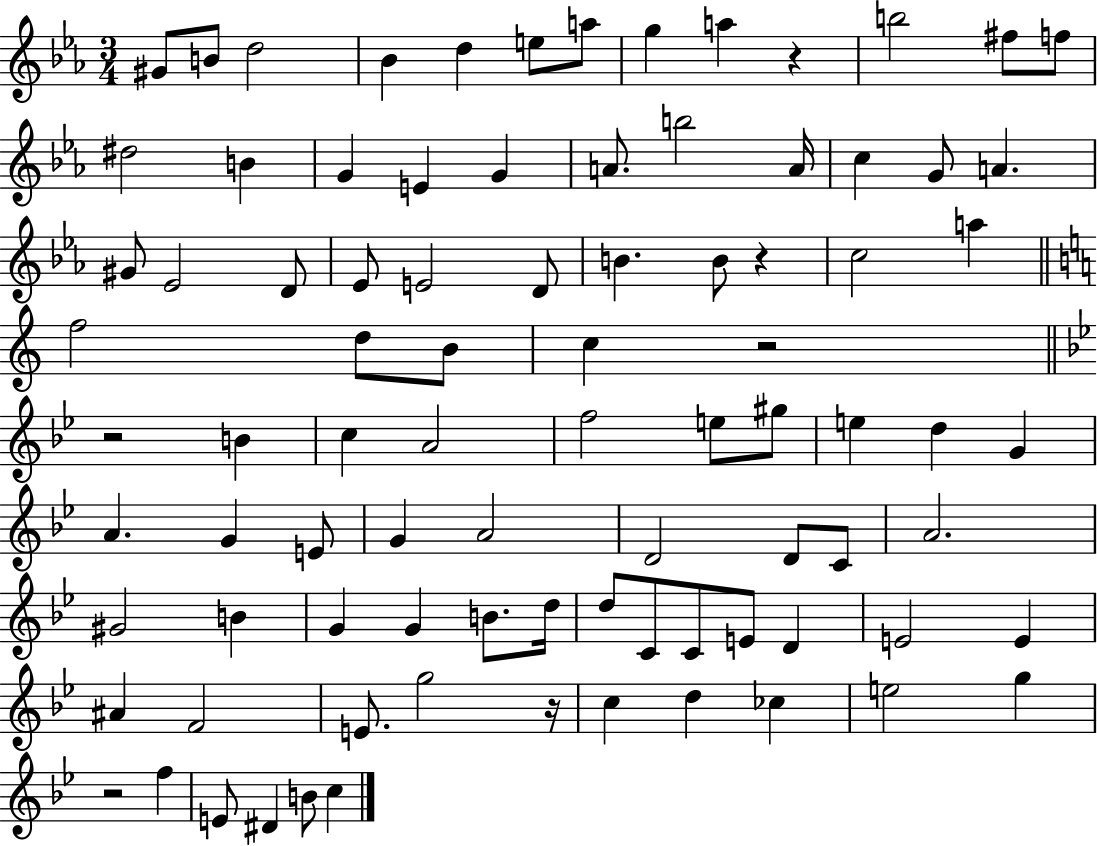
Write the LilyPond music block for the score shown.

{
  \clef treble
  \numericTimeSignature
  \time 3/4
  \key ees \major
  gis'8 b'8 d''2 | bes'4 d''4 e''8 a''8 | g''4 a''4 r4 | b''2 fis''8 f''8 | \break dis''2 b'4 | g'4 e'4 g'4 | a'8. b''2 a'16 | c''4 g'8 a'4. | \break gis'8 ees'2 d'8 | ees'8 e'2 d'8 | b'4. b'8 r4 | c''2 a''4 | \break \bar "||" \break \key c \major f''2 d''8 b'8 | c''4 r2 | \bar "||" \break \key g \minor r2 b'4 | c''4 a'2 | f''2 e''8 gis''8 | e''4 d''4 g'4 | \break a'4. g'4 e'8 | g'4 a'2 | d'2 d'8 c'8 | a'2. | \break gis'2 b'4 | g'4 g'4 b'8. d''16 | d''8 c'8 c'8 e'8 d'4 | e'2 e'4 | \break ais'4 f'2 | e'8. g''2 r16 | c''4 d''4 ces''4 | e''2 g''4 | \break r2 f''4 | e'8 dis'4 b'8 c''4 | \bar "|."
}